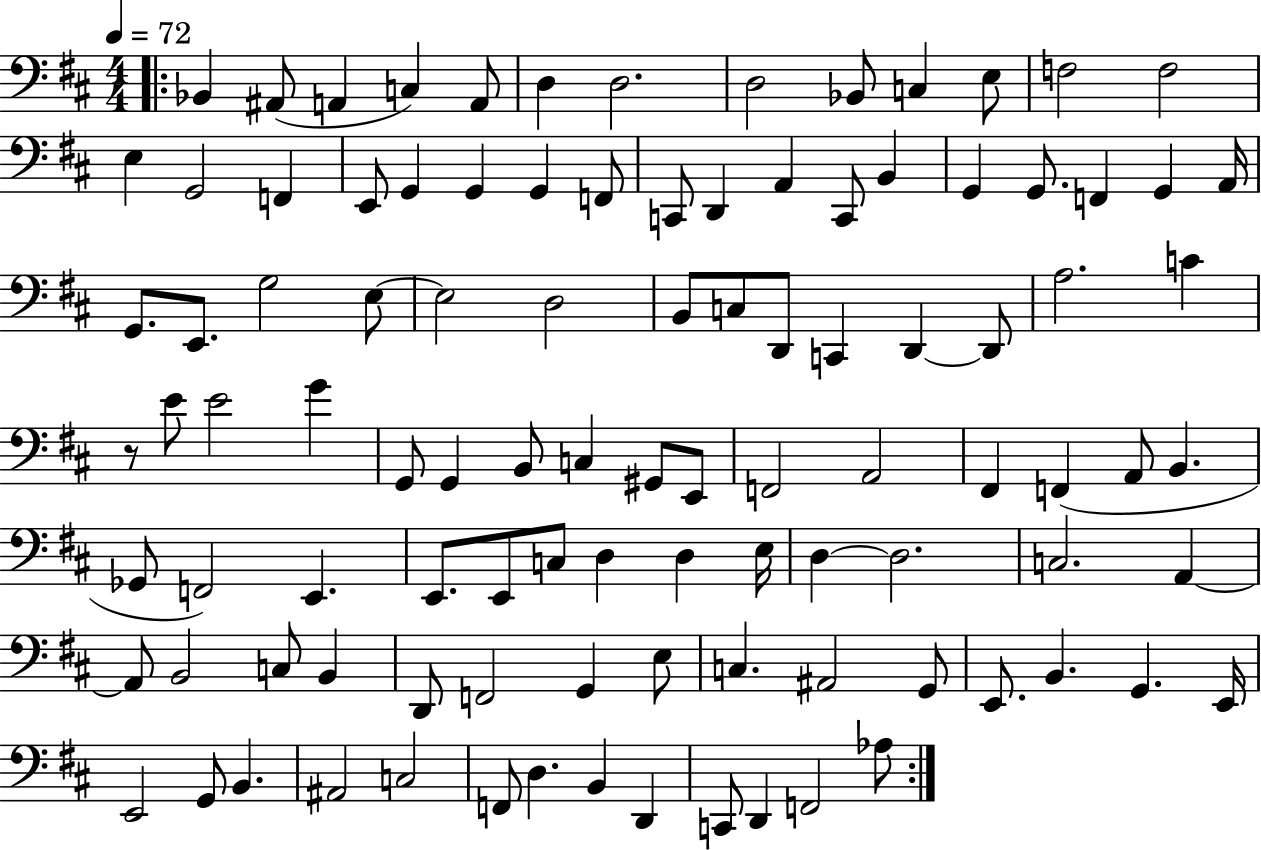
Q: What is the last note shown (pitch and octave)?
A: Ab3